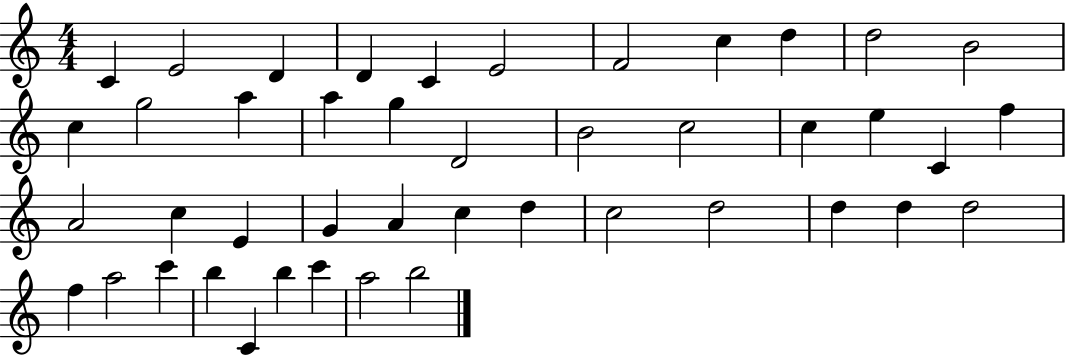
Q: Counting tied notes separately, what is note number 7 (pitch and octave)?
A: F4